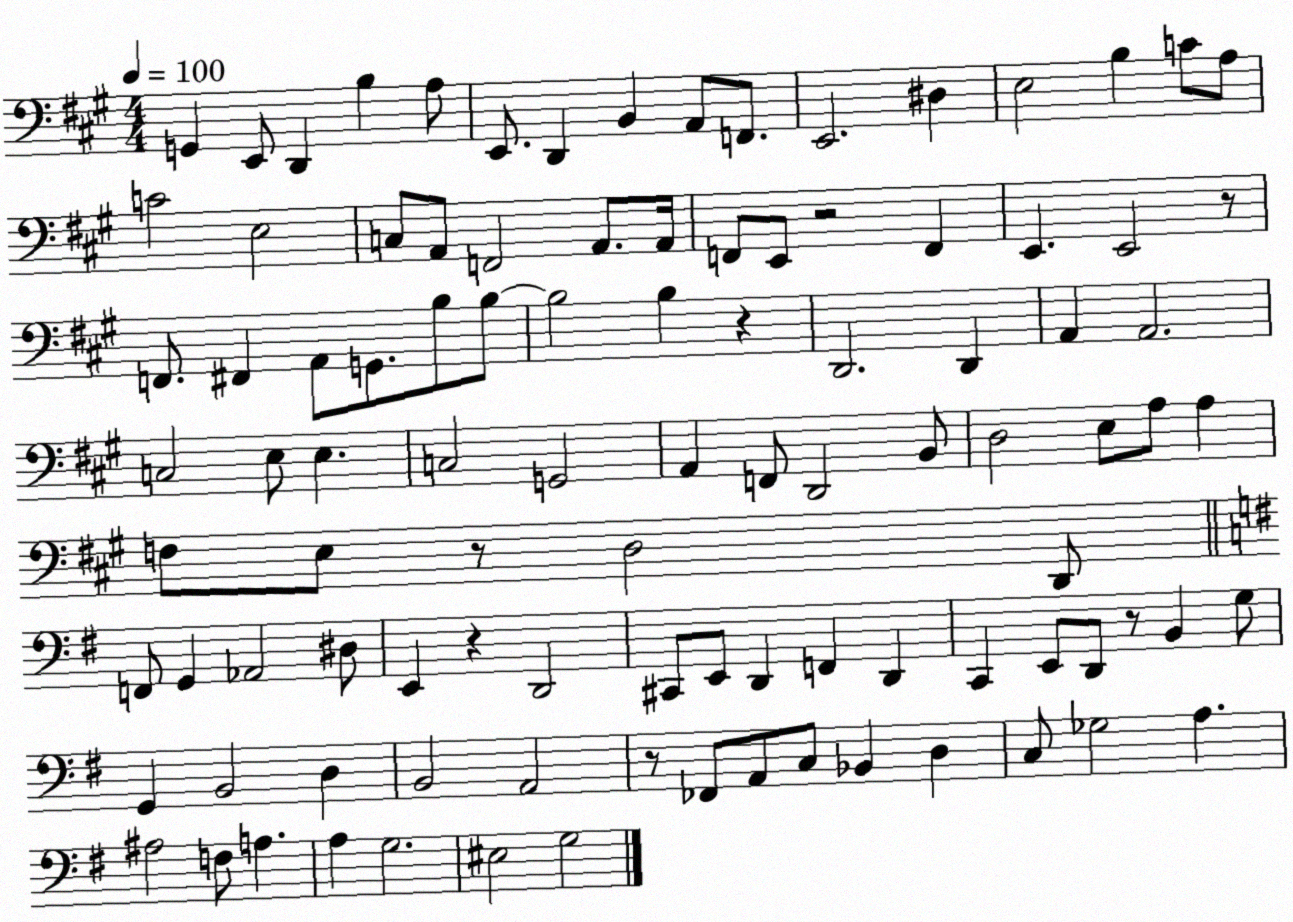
X:1
T:
M:4/4
L:1/8
Q:1/4=100
K:A clef=bass
=G,,2 E,, D,,2 B,2 A, | E,,3/2 D,,2 B,,2 A,, =F,,3/2 | E,,6 ^D,2 | E,4 B,2 =C A, |
=C4 E,4 | =C, A,, =F,,4 A,,3/2 A,,/2 | =F,, E,, z4 =F,,2 | E,,3 E,,4 z |
=F,,3/2 ^F,,2 A,, =G,,3/2 B, B,- | B,4 B,2 z2 | D,,6 D,,2 | A,,2 A,,6 |
=C,4 E, E,3 | =C,4 =G,,4 | A,,2 =F,, D,,4 B,, | D,4 E, A, A,2 |
=F, E, z D,4 D,, ||
K:Em clef=bass
=F,, G,,2 _A,,4 ^D, | E,,2 z2 D,,4 | ^C,, E,, D,,2 =F,,2 D,,2 | C,,2 E,, D,, z B,,2 G, |
G,,2 B,,4 D,2 | B,,4 A,,4 | z _F,, A,, C, _B,,2 D,2 | C, _G,4 A,3 |
^A,4 =F, =A,3 | A,2 G,6 | ^E,4 G,4 |]